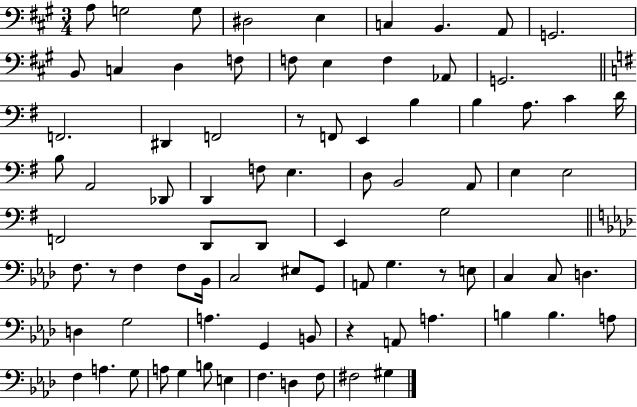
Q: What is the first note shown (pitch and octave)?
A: A3